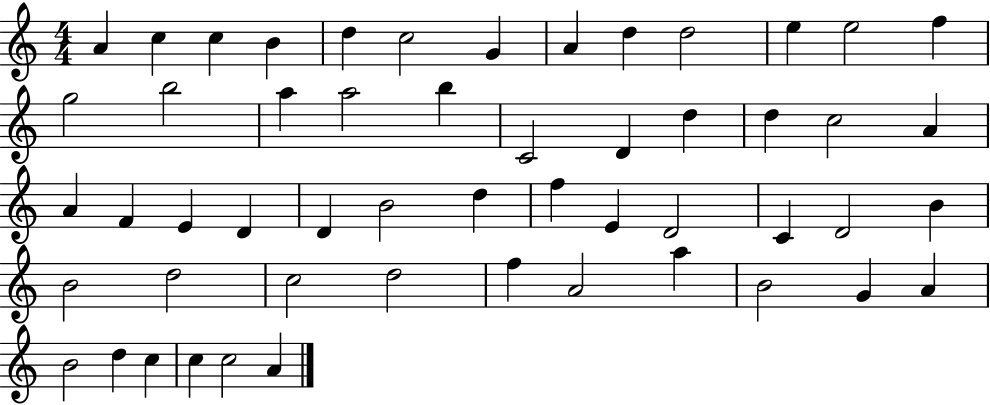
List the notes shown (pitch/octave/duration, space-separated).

A4/q C5/q C5/q B4/q D5/q C5/h G4/q A4/q D5/q D5/h E5/q E5/h F5/q G5/h B5/h A5/q A5/h B5/q C4/h D4/q D5/q D5/q C5/h A4/q A4/q F4/q E4/q D4/q D4/q B4/h D5/q F5/q E4/q D4/h C4/q D4/h B4/q B4/h D5/h C5/h D5/h F5/q A4/h A5/q B4/h G4/q A4/q B4/h D5/q C5/q C5/q C5/h A4/q